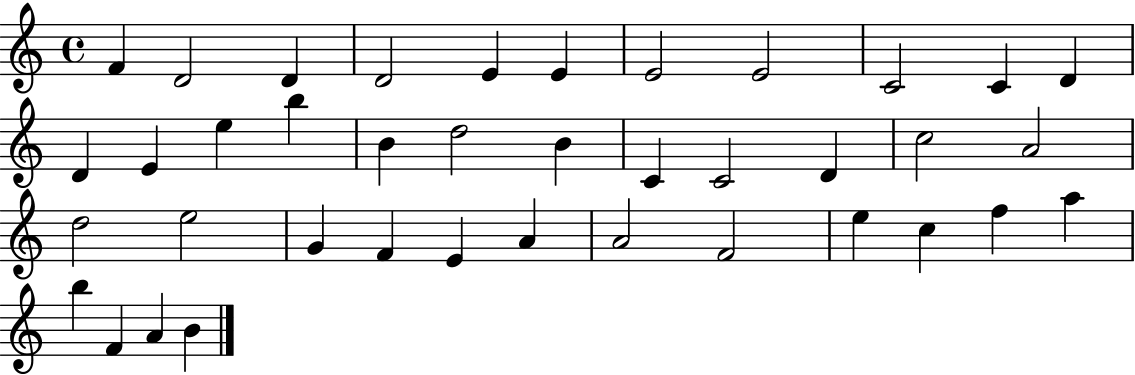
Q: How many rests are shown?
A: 0